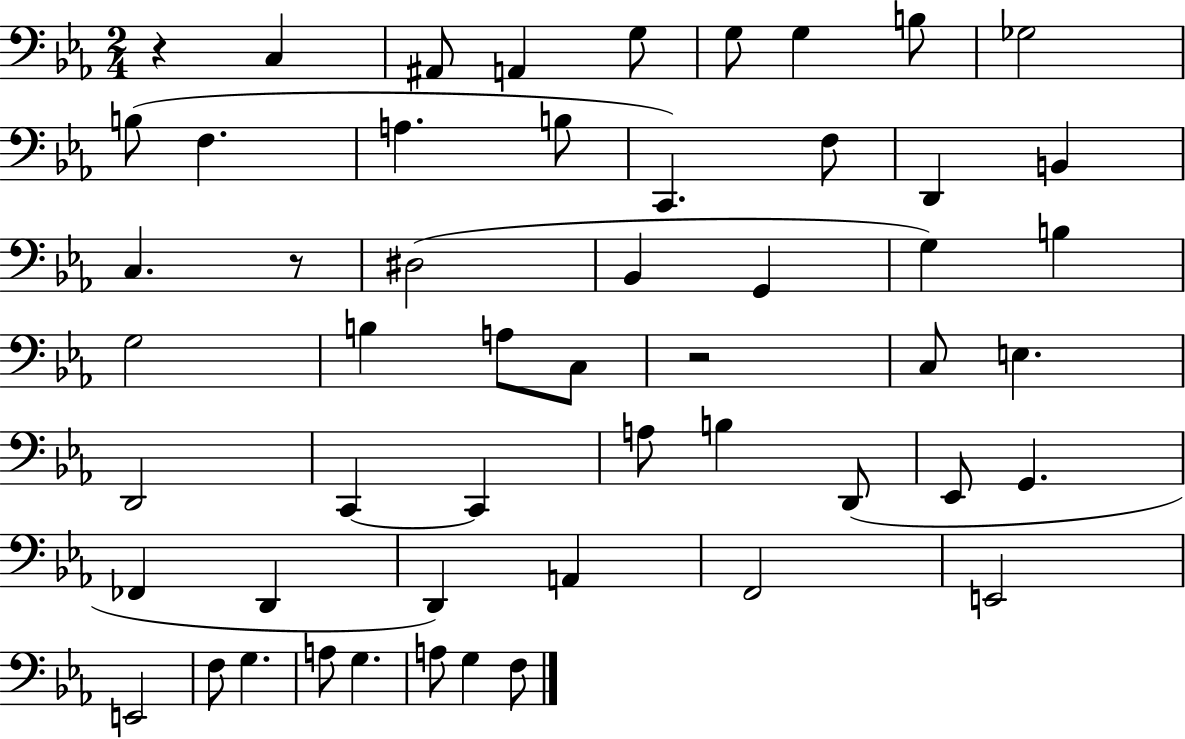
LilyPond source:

{
  \clef bass
  \numericTimeSignature
  \time 2/4
  \key ees \major
  r4 c4 | ais,8 a,4 g8 | g8 g4 b8 | ges2 | \break b8( f4. | a4. b8 | c,4.) f8 | d,4 b,4 | \break c4. r8 | dis2( | bes,4 g,4 | g4) b4 | \break g2 | b4 a8 c8 | r2 | c8 e4. | \break d,2 | c,4~ c,4 | a8 b4 d,8( | ees,8 g,4. | \break fes,4 d,4 | d,4) a,4 | f,2 | e,2 | \break e,2 | f8 g4. | a8 g4. | a8 g4 f8 | \break \bar "|."
}